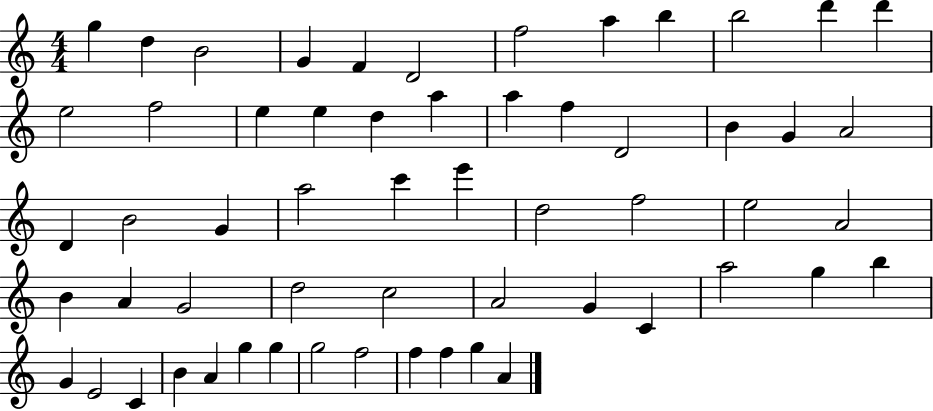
X:1
T:
M:4/4
L:1/8
K:C
g2 d2 B4 | G2 F2 D4 | f4 a2 b2 | b4 d'2 d'2 |
e4 f4 | e2 e2 d2 a2 | a2 f2 D4 | B2 G2 A4 |
D2 B4 G2 | a4 c'2 e'2 | d4 f4 | e4 A4 |
B2 A2 G4 | d4 c4 | A4 G2 C2 | a4 g2 b2 |
G2 E4 C2 | B2 A2 g2 g2 | g4 f4 | f2 f2 g2 A2 |]